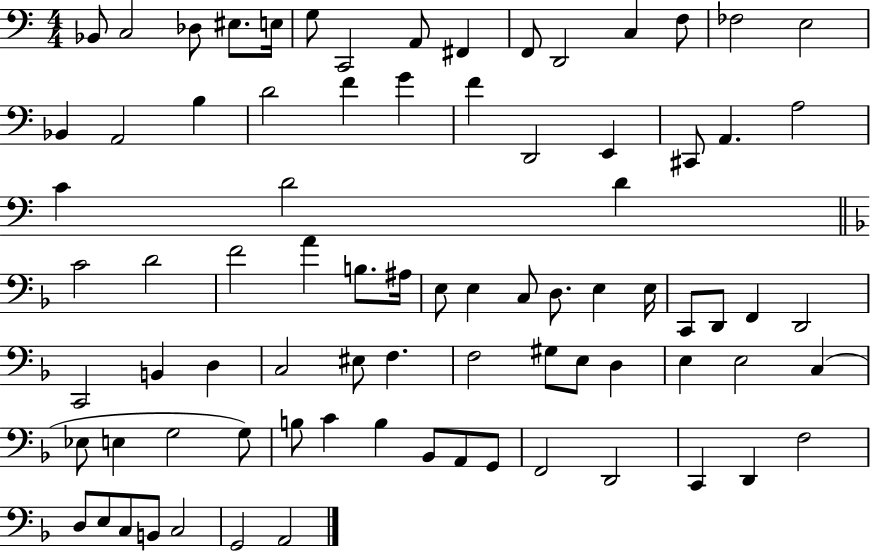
X:1
T:
M:4/4
L:1/8
K:C clef=bass
_B,, C,4 _D, ^E,3/2 =E,/2 | G, C,,4 A,, ^F,,2 | F,, D,,4 C,2 F, | _F,4 E,4 |
_B,,2 A,,4 =B,2 | D4 F2 G2 | F2 D,,4 E,,2 | ^C,, A,,3 A,4 |
C2 D4 D2 ||
K:F clef=bass
C4 D4 | F4 A2 =B,3/2 ^A,/2 | E, E,2 C, D,3/2 E,2 E,/2 | C,, D,, F,,2 D,,4 |
C,,4 =B,,2 D,2 | C,4 ^E, F,3 | F,4 ^G, E, D,2 | E,2 E,4 (C,2 |
_E, =E,2 G,4 G,) | =B, C2 =B,2 _B,, A,, G,, | F,,4 D,,4 | C,,2 D,,2 F,4 |
D, E, C, =B,, C,4 | G,,4 A,,4 |]